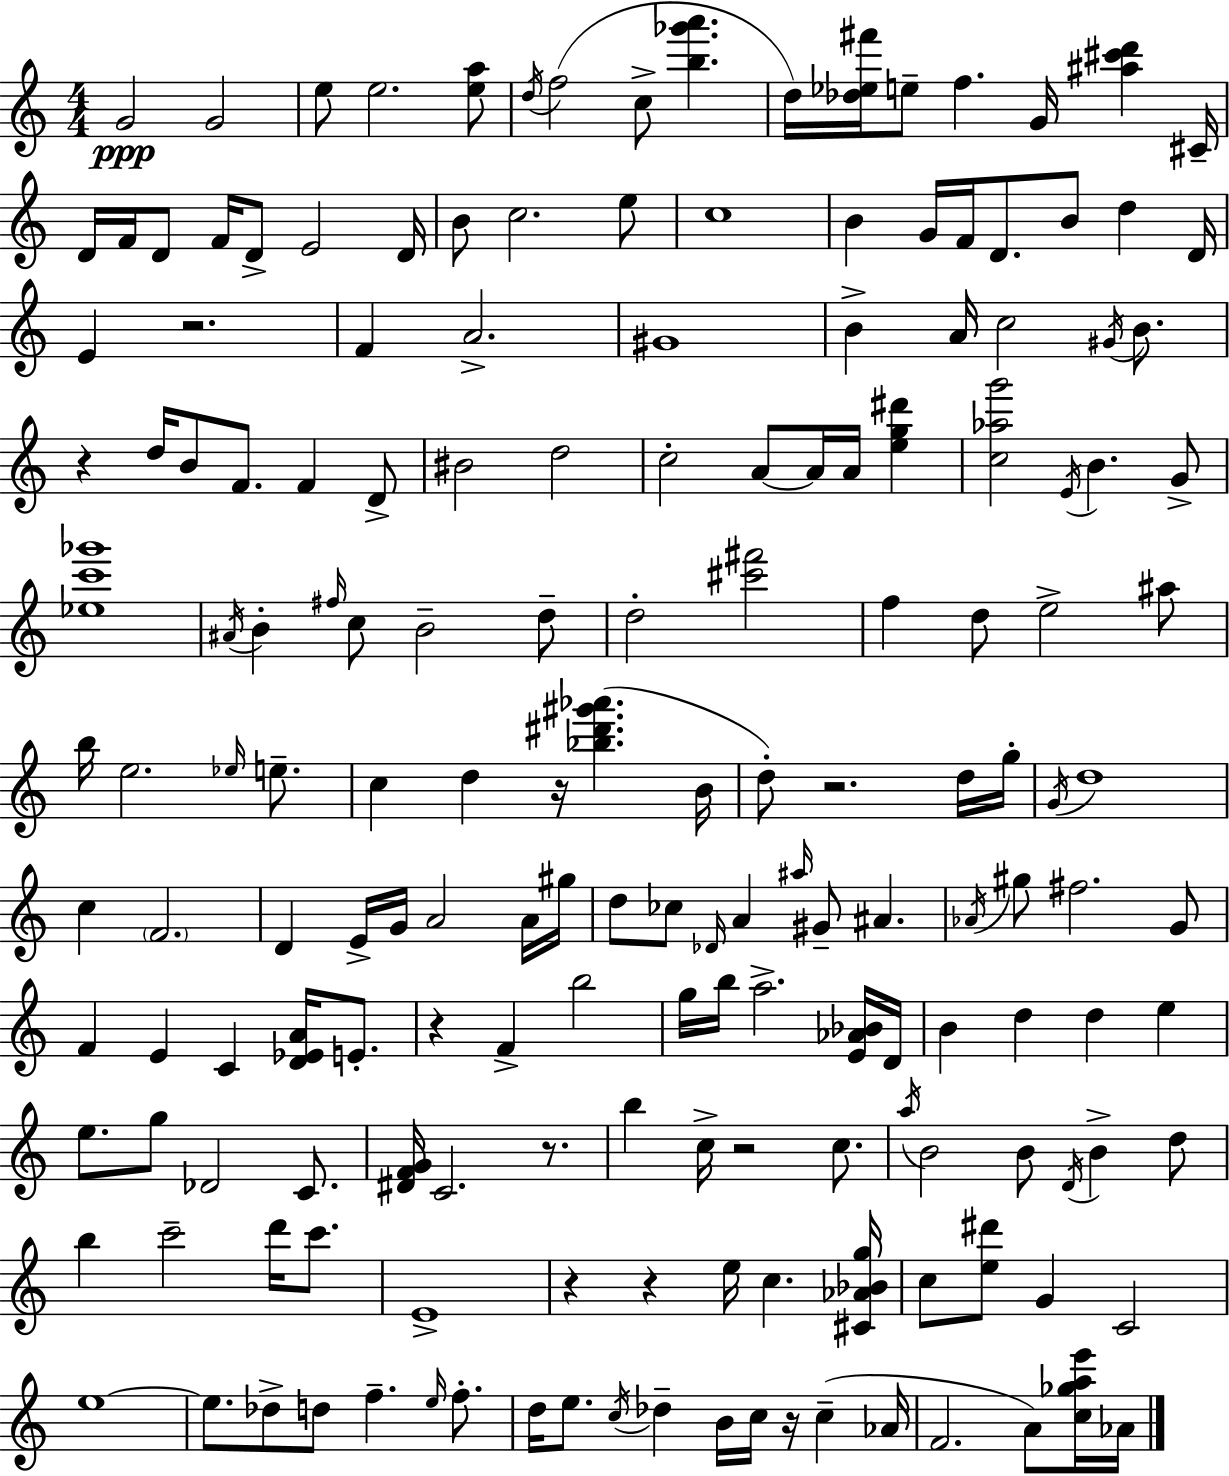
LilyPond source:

{
  \clef treble
  \numericTimeSignature
  \time 4/4
  \key c \major
  g'2\ppp g'2 | e''8 e''2. <e'' a''>8 | \acciaccatura { d''16 }( f''2 c''8-> <b'' ges''' a'''>4. | d''16) <des'' ees'' fis'''>16 e''8-- f''4. g'16 <ais'' cis''' d'''>4 cis'16-- | \break d'16 f'16 d'8 f'16 d'8-> e'2 d'16 | b'8 c''2. e''8 | c''1 | b'4 g'16 f'16 d'8. b'8 d''4 d'16 | \break e'4 r2. | f'4 a'2.-> | gis'1 | b'4-> a'16 c''2 \acciaccatura { gis'16 } b'8. | \break r4 d''16 b'8 f'8. f'4 d'8-> | bis'2 d''2 | c''2-. a'8~ a'16 a'16 <e'' g'' dis'''>4 | <c'' aes'' g'''>2 \acciaccatura { e'16 } b'4. g'8-> | \break <ees'' c''' ges'''>1 | \acciaccatura { ais'16 } b'4-. \grace { fis''16 } c''8 b'2-- d''8-- | d''2-. <cis''' fis'''>2 | f''4 d''8 e''2-> ais''8 | \break b''16 e''2. \grace { ees''16 } e''8.-- | c''4 d''4 r16 <bes'' dis''' gis''' aes'''>4.( b'16 | d''8-.) r2. d''16 g''16-. | \acciaccatura { g'16 } d''1 | \break c''4 \parenthesize f'2. | d'4 e'16-> g'16 a'2 a'16 gis''16 | d''8 ces''8 \grace { des'16 } a'4 \grace { ais''16 } gis'8-- ais'4. | \acciaccatura { aes'16 } gis''8 fis''2. g'8 | \break f'4 e'4 c'4 <d' ees' a'>16 e'8.-. | r4 f'4-> b''2 | g''16 b''16 a''2.-> <e' aes' bes'>16 d'16 | b'4 d''4 d''4 e''4 | \break e''8. g''8 des'2 c'8. | <dis' f' g'>16 c'2. r8. | b''4 c''16-> r2 c''8. | \acciaccatura { a''16 } b'2 b'8 \acciaccatura { d'16 } b'4-> d''8 | \break b''4 c'''2-- d'''16 c'''8. | e'1-> | r4 r4 e''16 c''4. <cis' aes' bes' g''>16 | c''8 <e'' dis'''>8 g'4 c'2 | \break e''1~ | e''8. des''8-> d''8 f''4.-- \grace { e''16 } f''8.-. | d''16 e''8. \acciaccatura { c''16 } des''4-- b'16 c''16 r16 c''4--( aes'16 | f'2. a'8) <c'' ges'' a'' e'''>16 aes'16 | \break \bar "|."
}